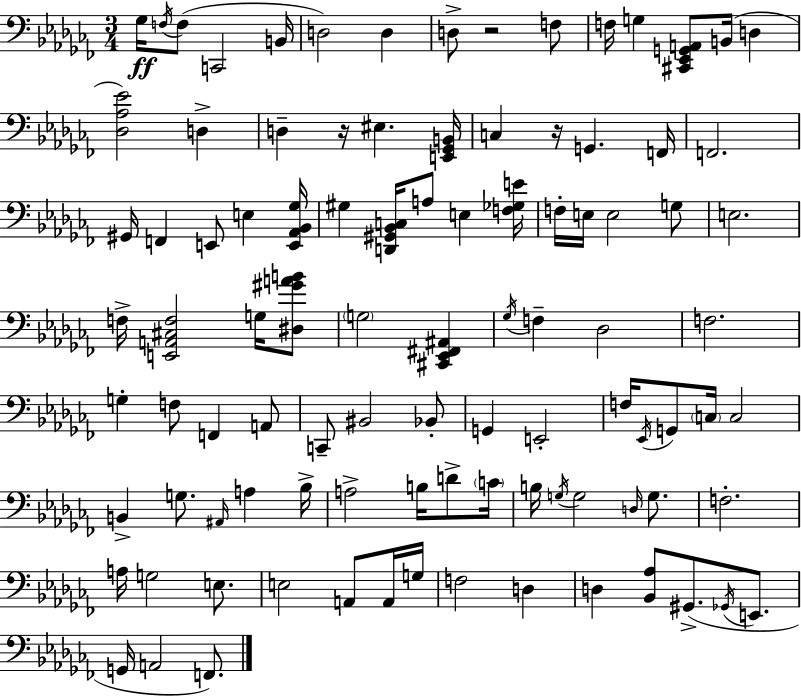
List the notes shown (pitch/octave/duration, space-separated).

Gb3/s {F3/s} F3/e C2/h B2/s D3/h D3/q D3/e R/h F3/e F3/s G3/q [C#2,Eb2,G2,A2]/e B2/s D3/q [Db3,Ab3,Eb4]/h D3/q D3/q R/s E#3/q. [E2,Gb2,B2]/s C3/q R/s G2/q. F2/s F2/h. G#2/s F2/q E2/e E3/q [E2,Ab2,Bb2,Gb3]/s G#3/q [D2,G#2,Bb2,C3]/s A3/e E3/q [F3,Gb3,E4]/s F3/s E3/s E3/h G3/e E3/h. F3/s [E2,A2,C#3,F3]/h G3/s [D#3,G#4,A4,B4]/e G3/h [C#2,Eb2,F#2,A#2]/q {Gb3/s} F3/q Db3/h F3/h. G3/q F3/e F2/q A2/e C2/e B#2/h Bb2/e G2/q E2/h F3/s {Eb2/s} G2/e C3/s C3/h B2/q G3/e. {A#2/s} A3/q Bb3/s A3/h B3/s D4/e C4/s B3/s {G3/s} G3/h {D3/s} G3/e. F3/h. A3/s G3/h E3/e. E3/h A2/e A2/s G3/s F3/h D3/q D3/q [Bb2,Ab3]/e G#2/e. {Gb2/s} E2/e. G2/s A2/h F2/e.